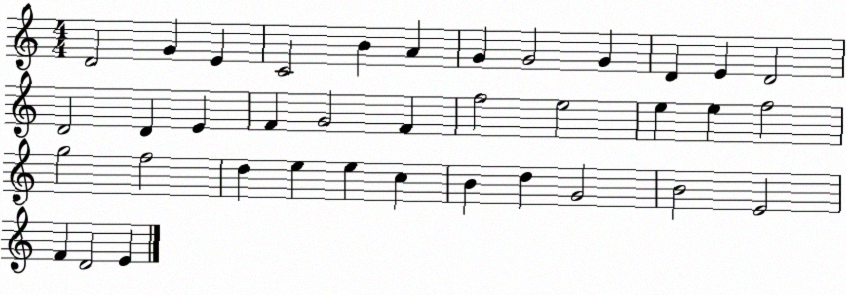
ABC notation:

X:1
T:
M:4/4
L:1/8
K:C
D4 G2 E2 | C4 B2 A2 | G2 G4 G2 | D2 E2 D4 |
D4 D2 E2 | F2 G4 F2 | f4 e4 | e2 e2 f4 |
g4 f4 | d2 e2 e2 c2 | B2 d2 G4 | B4 E4 |
F2 D4 E2 |]